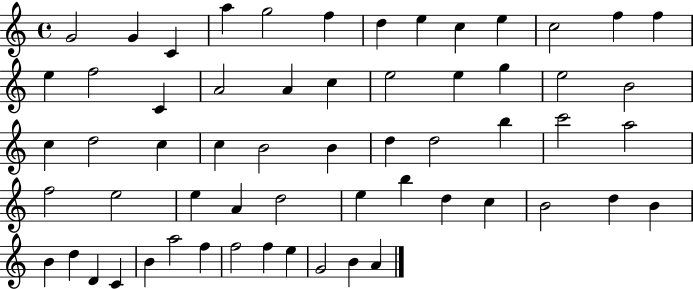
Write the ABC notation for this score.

X:1
T:
M:C
L:1/8
K:C
G4 G2 C2 | a2 g4 f2 | d2 e2 c2 e2 | c4 f2 f2 |
e2 f4 C2 | A4 A2 c2 | e4 e2 g2 | e4 B4 |
c2 d4 c2 | c2 B4 B2 | d2 d4 b2 | c'4 a4 |
f4 e4 | e2 A2 d4 | e2 b2 d2 c2 | B4 d2 B2 |
B2 d2 D2 C2 | B2 a4 f2 | f4 f2 e2 | G4 B2 A2 |]